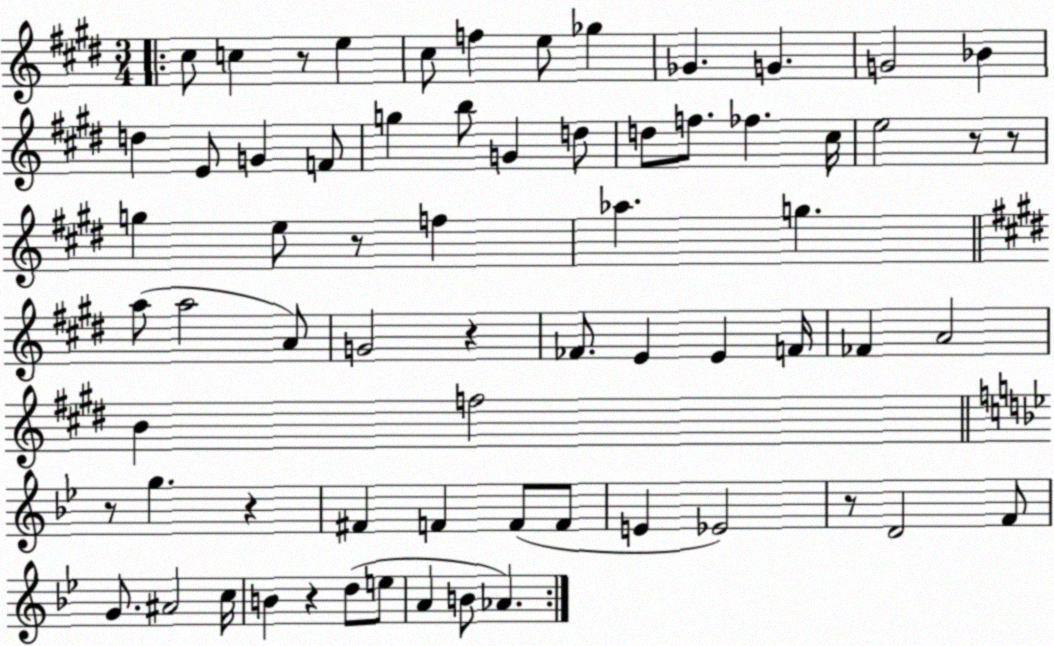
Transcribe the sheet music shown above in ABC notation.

X:1
T:
M:3/4
L:1/8
K:E
|: c =c2 z e2 | c =f2 e _g2 | _G3 =G3 | =G4 _B2 |
=d2 E =G2 =F | =g2 b =G2 =d | =d =f3/2 _f3 c/2 | e4 z z |
=g2 e z =f2 | _a3 =g3 ||
K:E
(a a4 A) | =G4 z2 | _F3/2 E2 E2 =F/2 | _F2 A4 |
B2 =f4 ||
K:Bb
z g3 z2 | ^F2 =F2 (=F =F | =E2 _E4) | z D4 F |
G3/2 ^A4 c/2 | =B2 z2 (d =e | A2 =B _A3) :|